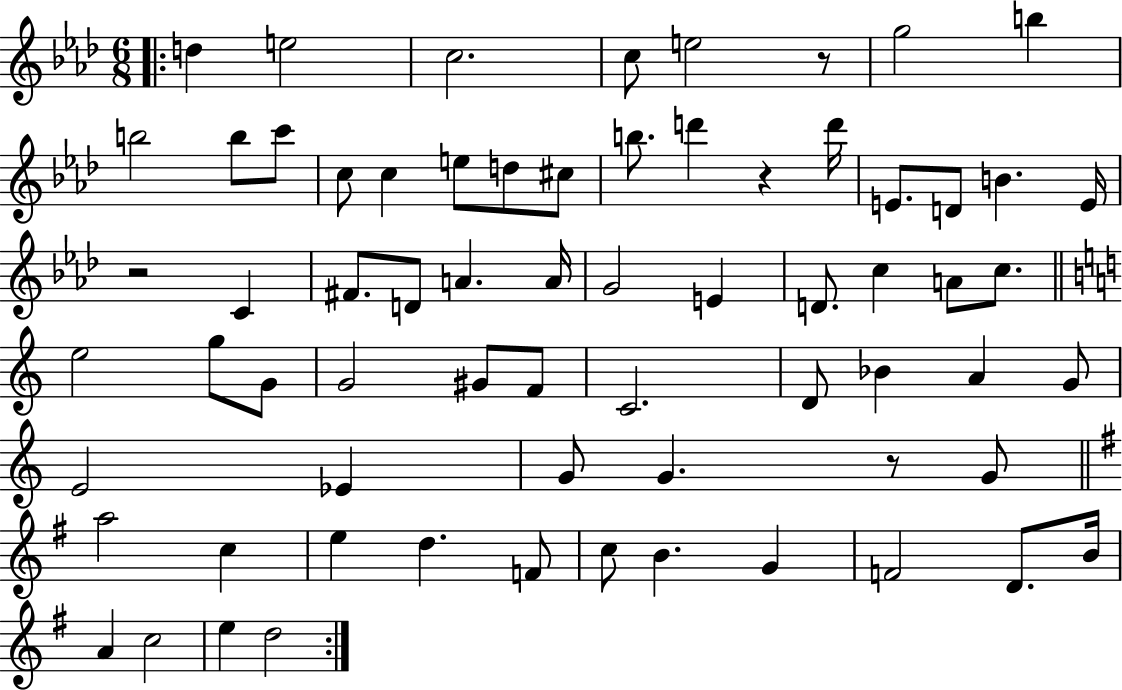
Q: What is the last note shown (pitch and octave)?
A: D5